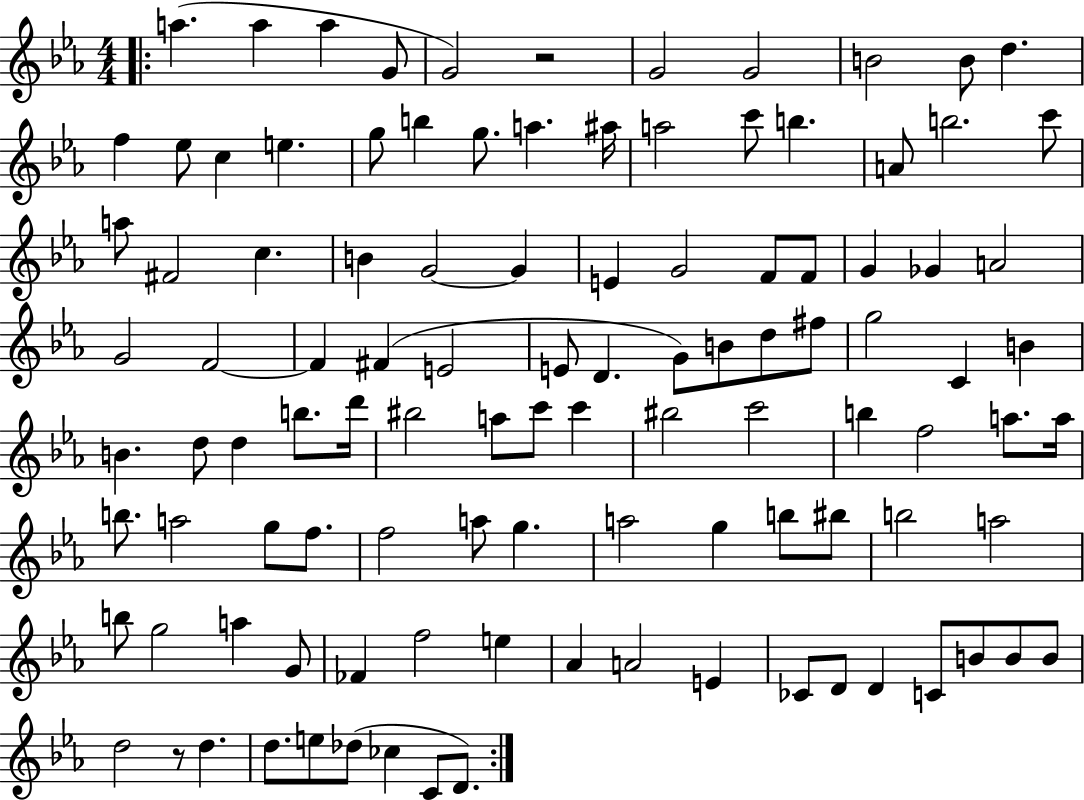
{
  \clef treble
  \numericTimeSignature
  \time 4/4
  \key ees \major
  \repeat volta 2 { \bar ".|:" a''4.( a''4 a''4 g'8 | g'2) r2 | g'2 g'2 | b'2 b'8 d''4. | \break f''4 ees''8 c''4 e''4. | g''8 b''4 g''8. a''4. ais''16 | a''2 c'''8 b''4. | a'8 b''2. c'''8 | \break a''8 fis'2 c''4. | b'4 g'2~ g'4 | e'4 g'2 f'8 f'8 | g'4 ges'4 a'2 | \break g'2 f'2~ | f'4 fis'4( e'2 | e'8 d'4. g'8) b'8 d''8 fis''8 | g''2 c'4 b'4 | \break b'4. d''8 d''4 b''8. d'''16 | bis''2 a''8 c'''8 c'''4 | bis''2 c'''2 | b''4 f''2 a''8. a''16 | \break b''8. a''2 g''8 f''8. | f''2 a''8 g''4. | a''2 g''4 b''8 bis''8 | b''2 a''2 | \break b''8 g''2 a''4 g'8 | fes'4 f''2 e''4 | aes'4 a'2 e'4 | ces'8 d'8 d'4 c'8 b'8 b'8 b'8 | \break d''2 r8 d''4. | d''8. e''8 des''8( ces''4 c'8 d'8.) | }
}